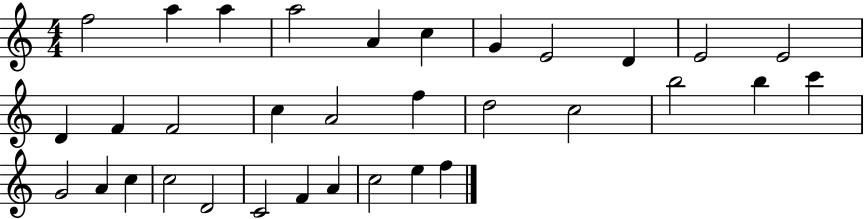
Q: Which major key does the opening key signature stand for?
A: C major